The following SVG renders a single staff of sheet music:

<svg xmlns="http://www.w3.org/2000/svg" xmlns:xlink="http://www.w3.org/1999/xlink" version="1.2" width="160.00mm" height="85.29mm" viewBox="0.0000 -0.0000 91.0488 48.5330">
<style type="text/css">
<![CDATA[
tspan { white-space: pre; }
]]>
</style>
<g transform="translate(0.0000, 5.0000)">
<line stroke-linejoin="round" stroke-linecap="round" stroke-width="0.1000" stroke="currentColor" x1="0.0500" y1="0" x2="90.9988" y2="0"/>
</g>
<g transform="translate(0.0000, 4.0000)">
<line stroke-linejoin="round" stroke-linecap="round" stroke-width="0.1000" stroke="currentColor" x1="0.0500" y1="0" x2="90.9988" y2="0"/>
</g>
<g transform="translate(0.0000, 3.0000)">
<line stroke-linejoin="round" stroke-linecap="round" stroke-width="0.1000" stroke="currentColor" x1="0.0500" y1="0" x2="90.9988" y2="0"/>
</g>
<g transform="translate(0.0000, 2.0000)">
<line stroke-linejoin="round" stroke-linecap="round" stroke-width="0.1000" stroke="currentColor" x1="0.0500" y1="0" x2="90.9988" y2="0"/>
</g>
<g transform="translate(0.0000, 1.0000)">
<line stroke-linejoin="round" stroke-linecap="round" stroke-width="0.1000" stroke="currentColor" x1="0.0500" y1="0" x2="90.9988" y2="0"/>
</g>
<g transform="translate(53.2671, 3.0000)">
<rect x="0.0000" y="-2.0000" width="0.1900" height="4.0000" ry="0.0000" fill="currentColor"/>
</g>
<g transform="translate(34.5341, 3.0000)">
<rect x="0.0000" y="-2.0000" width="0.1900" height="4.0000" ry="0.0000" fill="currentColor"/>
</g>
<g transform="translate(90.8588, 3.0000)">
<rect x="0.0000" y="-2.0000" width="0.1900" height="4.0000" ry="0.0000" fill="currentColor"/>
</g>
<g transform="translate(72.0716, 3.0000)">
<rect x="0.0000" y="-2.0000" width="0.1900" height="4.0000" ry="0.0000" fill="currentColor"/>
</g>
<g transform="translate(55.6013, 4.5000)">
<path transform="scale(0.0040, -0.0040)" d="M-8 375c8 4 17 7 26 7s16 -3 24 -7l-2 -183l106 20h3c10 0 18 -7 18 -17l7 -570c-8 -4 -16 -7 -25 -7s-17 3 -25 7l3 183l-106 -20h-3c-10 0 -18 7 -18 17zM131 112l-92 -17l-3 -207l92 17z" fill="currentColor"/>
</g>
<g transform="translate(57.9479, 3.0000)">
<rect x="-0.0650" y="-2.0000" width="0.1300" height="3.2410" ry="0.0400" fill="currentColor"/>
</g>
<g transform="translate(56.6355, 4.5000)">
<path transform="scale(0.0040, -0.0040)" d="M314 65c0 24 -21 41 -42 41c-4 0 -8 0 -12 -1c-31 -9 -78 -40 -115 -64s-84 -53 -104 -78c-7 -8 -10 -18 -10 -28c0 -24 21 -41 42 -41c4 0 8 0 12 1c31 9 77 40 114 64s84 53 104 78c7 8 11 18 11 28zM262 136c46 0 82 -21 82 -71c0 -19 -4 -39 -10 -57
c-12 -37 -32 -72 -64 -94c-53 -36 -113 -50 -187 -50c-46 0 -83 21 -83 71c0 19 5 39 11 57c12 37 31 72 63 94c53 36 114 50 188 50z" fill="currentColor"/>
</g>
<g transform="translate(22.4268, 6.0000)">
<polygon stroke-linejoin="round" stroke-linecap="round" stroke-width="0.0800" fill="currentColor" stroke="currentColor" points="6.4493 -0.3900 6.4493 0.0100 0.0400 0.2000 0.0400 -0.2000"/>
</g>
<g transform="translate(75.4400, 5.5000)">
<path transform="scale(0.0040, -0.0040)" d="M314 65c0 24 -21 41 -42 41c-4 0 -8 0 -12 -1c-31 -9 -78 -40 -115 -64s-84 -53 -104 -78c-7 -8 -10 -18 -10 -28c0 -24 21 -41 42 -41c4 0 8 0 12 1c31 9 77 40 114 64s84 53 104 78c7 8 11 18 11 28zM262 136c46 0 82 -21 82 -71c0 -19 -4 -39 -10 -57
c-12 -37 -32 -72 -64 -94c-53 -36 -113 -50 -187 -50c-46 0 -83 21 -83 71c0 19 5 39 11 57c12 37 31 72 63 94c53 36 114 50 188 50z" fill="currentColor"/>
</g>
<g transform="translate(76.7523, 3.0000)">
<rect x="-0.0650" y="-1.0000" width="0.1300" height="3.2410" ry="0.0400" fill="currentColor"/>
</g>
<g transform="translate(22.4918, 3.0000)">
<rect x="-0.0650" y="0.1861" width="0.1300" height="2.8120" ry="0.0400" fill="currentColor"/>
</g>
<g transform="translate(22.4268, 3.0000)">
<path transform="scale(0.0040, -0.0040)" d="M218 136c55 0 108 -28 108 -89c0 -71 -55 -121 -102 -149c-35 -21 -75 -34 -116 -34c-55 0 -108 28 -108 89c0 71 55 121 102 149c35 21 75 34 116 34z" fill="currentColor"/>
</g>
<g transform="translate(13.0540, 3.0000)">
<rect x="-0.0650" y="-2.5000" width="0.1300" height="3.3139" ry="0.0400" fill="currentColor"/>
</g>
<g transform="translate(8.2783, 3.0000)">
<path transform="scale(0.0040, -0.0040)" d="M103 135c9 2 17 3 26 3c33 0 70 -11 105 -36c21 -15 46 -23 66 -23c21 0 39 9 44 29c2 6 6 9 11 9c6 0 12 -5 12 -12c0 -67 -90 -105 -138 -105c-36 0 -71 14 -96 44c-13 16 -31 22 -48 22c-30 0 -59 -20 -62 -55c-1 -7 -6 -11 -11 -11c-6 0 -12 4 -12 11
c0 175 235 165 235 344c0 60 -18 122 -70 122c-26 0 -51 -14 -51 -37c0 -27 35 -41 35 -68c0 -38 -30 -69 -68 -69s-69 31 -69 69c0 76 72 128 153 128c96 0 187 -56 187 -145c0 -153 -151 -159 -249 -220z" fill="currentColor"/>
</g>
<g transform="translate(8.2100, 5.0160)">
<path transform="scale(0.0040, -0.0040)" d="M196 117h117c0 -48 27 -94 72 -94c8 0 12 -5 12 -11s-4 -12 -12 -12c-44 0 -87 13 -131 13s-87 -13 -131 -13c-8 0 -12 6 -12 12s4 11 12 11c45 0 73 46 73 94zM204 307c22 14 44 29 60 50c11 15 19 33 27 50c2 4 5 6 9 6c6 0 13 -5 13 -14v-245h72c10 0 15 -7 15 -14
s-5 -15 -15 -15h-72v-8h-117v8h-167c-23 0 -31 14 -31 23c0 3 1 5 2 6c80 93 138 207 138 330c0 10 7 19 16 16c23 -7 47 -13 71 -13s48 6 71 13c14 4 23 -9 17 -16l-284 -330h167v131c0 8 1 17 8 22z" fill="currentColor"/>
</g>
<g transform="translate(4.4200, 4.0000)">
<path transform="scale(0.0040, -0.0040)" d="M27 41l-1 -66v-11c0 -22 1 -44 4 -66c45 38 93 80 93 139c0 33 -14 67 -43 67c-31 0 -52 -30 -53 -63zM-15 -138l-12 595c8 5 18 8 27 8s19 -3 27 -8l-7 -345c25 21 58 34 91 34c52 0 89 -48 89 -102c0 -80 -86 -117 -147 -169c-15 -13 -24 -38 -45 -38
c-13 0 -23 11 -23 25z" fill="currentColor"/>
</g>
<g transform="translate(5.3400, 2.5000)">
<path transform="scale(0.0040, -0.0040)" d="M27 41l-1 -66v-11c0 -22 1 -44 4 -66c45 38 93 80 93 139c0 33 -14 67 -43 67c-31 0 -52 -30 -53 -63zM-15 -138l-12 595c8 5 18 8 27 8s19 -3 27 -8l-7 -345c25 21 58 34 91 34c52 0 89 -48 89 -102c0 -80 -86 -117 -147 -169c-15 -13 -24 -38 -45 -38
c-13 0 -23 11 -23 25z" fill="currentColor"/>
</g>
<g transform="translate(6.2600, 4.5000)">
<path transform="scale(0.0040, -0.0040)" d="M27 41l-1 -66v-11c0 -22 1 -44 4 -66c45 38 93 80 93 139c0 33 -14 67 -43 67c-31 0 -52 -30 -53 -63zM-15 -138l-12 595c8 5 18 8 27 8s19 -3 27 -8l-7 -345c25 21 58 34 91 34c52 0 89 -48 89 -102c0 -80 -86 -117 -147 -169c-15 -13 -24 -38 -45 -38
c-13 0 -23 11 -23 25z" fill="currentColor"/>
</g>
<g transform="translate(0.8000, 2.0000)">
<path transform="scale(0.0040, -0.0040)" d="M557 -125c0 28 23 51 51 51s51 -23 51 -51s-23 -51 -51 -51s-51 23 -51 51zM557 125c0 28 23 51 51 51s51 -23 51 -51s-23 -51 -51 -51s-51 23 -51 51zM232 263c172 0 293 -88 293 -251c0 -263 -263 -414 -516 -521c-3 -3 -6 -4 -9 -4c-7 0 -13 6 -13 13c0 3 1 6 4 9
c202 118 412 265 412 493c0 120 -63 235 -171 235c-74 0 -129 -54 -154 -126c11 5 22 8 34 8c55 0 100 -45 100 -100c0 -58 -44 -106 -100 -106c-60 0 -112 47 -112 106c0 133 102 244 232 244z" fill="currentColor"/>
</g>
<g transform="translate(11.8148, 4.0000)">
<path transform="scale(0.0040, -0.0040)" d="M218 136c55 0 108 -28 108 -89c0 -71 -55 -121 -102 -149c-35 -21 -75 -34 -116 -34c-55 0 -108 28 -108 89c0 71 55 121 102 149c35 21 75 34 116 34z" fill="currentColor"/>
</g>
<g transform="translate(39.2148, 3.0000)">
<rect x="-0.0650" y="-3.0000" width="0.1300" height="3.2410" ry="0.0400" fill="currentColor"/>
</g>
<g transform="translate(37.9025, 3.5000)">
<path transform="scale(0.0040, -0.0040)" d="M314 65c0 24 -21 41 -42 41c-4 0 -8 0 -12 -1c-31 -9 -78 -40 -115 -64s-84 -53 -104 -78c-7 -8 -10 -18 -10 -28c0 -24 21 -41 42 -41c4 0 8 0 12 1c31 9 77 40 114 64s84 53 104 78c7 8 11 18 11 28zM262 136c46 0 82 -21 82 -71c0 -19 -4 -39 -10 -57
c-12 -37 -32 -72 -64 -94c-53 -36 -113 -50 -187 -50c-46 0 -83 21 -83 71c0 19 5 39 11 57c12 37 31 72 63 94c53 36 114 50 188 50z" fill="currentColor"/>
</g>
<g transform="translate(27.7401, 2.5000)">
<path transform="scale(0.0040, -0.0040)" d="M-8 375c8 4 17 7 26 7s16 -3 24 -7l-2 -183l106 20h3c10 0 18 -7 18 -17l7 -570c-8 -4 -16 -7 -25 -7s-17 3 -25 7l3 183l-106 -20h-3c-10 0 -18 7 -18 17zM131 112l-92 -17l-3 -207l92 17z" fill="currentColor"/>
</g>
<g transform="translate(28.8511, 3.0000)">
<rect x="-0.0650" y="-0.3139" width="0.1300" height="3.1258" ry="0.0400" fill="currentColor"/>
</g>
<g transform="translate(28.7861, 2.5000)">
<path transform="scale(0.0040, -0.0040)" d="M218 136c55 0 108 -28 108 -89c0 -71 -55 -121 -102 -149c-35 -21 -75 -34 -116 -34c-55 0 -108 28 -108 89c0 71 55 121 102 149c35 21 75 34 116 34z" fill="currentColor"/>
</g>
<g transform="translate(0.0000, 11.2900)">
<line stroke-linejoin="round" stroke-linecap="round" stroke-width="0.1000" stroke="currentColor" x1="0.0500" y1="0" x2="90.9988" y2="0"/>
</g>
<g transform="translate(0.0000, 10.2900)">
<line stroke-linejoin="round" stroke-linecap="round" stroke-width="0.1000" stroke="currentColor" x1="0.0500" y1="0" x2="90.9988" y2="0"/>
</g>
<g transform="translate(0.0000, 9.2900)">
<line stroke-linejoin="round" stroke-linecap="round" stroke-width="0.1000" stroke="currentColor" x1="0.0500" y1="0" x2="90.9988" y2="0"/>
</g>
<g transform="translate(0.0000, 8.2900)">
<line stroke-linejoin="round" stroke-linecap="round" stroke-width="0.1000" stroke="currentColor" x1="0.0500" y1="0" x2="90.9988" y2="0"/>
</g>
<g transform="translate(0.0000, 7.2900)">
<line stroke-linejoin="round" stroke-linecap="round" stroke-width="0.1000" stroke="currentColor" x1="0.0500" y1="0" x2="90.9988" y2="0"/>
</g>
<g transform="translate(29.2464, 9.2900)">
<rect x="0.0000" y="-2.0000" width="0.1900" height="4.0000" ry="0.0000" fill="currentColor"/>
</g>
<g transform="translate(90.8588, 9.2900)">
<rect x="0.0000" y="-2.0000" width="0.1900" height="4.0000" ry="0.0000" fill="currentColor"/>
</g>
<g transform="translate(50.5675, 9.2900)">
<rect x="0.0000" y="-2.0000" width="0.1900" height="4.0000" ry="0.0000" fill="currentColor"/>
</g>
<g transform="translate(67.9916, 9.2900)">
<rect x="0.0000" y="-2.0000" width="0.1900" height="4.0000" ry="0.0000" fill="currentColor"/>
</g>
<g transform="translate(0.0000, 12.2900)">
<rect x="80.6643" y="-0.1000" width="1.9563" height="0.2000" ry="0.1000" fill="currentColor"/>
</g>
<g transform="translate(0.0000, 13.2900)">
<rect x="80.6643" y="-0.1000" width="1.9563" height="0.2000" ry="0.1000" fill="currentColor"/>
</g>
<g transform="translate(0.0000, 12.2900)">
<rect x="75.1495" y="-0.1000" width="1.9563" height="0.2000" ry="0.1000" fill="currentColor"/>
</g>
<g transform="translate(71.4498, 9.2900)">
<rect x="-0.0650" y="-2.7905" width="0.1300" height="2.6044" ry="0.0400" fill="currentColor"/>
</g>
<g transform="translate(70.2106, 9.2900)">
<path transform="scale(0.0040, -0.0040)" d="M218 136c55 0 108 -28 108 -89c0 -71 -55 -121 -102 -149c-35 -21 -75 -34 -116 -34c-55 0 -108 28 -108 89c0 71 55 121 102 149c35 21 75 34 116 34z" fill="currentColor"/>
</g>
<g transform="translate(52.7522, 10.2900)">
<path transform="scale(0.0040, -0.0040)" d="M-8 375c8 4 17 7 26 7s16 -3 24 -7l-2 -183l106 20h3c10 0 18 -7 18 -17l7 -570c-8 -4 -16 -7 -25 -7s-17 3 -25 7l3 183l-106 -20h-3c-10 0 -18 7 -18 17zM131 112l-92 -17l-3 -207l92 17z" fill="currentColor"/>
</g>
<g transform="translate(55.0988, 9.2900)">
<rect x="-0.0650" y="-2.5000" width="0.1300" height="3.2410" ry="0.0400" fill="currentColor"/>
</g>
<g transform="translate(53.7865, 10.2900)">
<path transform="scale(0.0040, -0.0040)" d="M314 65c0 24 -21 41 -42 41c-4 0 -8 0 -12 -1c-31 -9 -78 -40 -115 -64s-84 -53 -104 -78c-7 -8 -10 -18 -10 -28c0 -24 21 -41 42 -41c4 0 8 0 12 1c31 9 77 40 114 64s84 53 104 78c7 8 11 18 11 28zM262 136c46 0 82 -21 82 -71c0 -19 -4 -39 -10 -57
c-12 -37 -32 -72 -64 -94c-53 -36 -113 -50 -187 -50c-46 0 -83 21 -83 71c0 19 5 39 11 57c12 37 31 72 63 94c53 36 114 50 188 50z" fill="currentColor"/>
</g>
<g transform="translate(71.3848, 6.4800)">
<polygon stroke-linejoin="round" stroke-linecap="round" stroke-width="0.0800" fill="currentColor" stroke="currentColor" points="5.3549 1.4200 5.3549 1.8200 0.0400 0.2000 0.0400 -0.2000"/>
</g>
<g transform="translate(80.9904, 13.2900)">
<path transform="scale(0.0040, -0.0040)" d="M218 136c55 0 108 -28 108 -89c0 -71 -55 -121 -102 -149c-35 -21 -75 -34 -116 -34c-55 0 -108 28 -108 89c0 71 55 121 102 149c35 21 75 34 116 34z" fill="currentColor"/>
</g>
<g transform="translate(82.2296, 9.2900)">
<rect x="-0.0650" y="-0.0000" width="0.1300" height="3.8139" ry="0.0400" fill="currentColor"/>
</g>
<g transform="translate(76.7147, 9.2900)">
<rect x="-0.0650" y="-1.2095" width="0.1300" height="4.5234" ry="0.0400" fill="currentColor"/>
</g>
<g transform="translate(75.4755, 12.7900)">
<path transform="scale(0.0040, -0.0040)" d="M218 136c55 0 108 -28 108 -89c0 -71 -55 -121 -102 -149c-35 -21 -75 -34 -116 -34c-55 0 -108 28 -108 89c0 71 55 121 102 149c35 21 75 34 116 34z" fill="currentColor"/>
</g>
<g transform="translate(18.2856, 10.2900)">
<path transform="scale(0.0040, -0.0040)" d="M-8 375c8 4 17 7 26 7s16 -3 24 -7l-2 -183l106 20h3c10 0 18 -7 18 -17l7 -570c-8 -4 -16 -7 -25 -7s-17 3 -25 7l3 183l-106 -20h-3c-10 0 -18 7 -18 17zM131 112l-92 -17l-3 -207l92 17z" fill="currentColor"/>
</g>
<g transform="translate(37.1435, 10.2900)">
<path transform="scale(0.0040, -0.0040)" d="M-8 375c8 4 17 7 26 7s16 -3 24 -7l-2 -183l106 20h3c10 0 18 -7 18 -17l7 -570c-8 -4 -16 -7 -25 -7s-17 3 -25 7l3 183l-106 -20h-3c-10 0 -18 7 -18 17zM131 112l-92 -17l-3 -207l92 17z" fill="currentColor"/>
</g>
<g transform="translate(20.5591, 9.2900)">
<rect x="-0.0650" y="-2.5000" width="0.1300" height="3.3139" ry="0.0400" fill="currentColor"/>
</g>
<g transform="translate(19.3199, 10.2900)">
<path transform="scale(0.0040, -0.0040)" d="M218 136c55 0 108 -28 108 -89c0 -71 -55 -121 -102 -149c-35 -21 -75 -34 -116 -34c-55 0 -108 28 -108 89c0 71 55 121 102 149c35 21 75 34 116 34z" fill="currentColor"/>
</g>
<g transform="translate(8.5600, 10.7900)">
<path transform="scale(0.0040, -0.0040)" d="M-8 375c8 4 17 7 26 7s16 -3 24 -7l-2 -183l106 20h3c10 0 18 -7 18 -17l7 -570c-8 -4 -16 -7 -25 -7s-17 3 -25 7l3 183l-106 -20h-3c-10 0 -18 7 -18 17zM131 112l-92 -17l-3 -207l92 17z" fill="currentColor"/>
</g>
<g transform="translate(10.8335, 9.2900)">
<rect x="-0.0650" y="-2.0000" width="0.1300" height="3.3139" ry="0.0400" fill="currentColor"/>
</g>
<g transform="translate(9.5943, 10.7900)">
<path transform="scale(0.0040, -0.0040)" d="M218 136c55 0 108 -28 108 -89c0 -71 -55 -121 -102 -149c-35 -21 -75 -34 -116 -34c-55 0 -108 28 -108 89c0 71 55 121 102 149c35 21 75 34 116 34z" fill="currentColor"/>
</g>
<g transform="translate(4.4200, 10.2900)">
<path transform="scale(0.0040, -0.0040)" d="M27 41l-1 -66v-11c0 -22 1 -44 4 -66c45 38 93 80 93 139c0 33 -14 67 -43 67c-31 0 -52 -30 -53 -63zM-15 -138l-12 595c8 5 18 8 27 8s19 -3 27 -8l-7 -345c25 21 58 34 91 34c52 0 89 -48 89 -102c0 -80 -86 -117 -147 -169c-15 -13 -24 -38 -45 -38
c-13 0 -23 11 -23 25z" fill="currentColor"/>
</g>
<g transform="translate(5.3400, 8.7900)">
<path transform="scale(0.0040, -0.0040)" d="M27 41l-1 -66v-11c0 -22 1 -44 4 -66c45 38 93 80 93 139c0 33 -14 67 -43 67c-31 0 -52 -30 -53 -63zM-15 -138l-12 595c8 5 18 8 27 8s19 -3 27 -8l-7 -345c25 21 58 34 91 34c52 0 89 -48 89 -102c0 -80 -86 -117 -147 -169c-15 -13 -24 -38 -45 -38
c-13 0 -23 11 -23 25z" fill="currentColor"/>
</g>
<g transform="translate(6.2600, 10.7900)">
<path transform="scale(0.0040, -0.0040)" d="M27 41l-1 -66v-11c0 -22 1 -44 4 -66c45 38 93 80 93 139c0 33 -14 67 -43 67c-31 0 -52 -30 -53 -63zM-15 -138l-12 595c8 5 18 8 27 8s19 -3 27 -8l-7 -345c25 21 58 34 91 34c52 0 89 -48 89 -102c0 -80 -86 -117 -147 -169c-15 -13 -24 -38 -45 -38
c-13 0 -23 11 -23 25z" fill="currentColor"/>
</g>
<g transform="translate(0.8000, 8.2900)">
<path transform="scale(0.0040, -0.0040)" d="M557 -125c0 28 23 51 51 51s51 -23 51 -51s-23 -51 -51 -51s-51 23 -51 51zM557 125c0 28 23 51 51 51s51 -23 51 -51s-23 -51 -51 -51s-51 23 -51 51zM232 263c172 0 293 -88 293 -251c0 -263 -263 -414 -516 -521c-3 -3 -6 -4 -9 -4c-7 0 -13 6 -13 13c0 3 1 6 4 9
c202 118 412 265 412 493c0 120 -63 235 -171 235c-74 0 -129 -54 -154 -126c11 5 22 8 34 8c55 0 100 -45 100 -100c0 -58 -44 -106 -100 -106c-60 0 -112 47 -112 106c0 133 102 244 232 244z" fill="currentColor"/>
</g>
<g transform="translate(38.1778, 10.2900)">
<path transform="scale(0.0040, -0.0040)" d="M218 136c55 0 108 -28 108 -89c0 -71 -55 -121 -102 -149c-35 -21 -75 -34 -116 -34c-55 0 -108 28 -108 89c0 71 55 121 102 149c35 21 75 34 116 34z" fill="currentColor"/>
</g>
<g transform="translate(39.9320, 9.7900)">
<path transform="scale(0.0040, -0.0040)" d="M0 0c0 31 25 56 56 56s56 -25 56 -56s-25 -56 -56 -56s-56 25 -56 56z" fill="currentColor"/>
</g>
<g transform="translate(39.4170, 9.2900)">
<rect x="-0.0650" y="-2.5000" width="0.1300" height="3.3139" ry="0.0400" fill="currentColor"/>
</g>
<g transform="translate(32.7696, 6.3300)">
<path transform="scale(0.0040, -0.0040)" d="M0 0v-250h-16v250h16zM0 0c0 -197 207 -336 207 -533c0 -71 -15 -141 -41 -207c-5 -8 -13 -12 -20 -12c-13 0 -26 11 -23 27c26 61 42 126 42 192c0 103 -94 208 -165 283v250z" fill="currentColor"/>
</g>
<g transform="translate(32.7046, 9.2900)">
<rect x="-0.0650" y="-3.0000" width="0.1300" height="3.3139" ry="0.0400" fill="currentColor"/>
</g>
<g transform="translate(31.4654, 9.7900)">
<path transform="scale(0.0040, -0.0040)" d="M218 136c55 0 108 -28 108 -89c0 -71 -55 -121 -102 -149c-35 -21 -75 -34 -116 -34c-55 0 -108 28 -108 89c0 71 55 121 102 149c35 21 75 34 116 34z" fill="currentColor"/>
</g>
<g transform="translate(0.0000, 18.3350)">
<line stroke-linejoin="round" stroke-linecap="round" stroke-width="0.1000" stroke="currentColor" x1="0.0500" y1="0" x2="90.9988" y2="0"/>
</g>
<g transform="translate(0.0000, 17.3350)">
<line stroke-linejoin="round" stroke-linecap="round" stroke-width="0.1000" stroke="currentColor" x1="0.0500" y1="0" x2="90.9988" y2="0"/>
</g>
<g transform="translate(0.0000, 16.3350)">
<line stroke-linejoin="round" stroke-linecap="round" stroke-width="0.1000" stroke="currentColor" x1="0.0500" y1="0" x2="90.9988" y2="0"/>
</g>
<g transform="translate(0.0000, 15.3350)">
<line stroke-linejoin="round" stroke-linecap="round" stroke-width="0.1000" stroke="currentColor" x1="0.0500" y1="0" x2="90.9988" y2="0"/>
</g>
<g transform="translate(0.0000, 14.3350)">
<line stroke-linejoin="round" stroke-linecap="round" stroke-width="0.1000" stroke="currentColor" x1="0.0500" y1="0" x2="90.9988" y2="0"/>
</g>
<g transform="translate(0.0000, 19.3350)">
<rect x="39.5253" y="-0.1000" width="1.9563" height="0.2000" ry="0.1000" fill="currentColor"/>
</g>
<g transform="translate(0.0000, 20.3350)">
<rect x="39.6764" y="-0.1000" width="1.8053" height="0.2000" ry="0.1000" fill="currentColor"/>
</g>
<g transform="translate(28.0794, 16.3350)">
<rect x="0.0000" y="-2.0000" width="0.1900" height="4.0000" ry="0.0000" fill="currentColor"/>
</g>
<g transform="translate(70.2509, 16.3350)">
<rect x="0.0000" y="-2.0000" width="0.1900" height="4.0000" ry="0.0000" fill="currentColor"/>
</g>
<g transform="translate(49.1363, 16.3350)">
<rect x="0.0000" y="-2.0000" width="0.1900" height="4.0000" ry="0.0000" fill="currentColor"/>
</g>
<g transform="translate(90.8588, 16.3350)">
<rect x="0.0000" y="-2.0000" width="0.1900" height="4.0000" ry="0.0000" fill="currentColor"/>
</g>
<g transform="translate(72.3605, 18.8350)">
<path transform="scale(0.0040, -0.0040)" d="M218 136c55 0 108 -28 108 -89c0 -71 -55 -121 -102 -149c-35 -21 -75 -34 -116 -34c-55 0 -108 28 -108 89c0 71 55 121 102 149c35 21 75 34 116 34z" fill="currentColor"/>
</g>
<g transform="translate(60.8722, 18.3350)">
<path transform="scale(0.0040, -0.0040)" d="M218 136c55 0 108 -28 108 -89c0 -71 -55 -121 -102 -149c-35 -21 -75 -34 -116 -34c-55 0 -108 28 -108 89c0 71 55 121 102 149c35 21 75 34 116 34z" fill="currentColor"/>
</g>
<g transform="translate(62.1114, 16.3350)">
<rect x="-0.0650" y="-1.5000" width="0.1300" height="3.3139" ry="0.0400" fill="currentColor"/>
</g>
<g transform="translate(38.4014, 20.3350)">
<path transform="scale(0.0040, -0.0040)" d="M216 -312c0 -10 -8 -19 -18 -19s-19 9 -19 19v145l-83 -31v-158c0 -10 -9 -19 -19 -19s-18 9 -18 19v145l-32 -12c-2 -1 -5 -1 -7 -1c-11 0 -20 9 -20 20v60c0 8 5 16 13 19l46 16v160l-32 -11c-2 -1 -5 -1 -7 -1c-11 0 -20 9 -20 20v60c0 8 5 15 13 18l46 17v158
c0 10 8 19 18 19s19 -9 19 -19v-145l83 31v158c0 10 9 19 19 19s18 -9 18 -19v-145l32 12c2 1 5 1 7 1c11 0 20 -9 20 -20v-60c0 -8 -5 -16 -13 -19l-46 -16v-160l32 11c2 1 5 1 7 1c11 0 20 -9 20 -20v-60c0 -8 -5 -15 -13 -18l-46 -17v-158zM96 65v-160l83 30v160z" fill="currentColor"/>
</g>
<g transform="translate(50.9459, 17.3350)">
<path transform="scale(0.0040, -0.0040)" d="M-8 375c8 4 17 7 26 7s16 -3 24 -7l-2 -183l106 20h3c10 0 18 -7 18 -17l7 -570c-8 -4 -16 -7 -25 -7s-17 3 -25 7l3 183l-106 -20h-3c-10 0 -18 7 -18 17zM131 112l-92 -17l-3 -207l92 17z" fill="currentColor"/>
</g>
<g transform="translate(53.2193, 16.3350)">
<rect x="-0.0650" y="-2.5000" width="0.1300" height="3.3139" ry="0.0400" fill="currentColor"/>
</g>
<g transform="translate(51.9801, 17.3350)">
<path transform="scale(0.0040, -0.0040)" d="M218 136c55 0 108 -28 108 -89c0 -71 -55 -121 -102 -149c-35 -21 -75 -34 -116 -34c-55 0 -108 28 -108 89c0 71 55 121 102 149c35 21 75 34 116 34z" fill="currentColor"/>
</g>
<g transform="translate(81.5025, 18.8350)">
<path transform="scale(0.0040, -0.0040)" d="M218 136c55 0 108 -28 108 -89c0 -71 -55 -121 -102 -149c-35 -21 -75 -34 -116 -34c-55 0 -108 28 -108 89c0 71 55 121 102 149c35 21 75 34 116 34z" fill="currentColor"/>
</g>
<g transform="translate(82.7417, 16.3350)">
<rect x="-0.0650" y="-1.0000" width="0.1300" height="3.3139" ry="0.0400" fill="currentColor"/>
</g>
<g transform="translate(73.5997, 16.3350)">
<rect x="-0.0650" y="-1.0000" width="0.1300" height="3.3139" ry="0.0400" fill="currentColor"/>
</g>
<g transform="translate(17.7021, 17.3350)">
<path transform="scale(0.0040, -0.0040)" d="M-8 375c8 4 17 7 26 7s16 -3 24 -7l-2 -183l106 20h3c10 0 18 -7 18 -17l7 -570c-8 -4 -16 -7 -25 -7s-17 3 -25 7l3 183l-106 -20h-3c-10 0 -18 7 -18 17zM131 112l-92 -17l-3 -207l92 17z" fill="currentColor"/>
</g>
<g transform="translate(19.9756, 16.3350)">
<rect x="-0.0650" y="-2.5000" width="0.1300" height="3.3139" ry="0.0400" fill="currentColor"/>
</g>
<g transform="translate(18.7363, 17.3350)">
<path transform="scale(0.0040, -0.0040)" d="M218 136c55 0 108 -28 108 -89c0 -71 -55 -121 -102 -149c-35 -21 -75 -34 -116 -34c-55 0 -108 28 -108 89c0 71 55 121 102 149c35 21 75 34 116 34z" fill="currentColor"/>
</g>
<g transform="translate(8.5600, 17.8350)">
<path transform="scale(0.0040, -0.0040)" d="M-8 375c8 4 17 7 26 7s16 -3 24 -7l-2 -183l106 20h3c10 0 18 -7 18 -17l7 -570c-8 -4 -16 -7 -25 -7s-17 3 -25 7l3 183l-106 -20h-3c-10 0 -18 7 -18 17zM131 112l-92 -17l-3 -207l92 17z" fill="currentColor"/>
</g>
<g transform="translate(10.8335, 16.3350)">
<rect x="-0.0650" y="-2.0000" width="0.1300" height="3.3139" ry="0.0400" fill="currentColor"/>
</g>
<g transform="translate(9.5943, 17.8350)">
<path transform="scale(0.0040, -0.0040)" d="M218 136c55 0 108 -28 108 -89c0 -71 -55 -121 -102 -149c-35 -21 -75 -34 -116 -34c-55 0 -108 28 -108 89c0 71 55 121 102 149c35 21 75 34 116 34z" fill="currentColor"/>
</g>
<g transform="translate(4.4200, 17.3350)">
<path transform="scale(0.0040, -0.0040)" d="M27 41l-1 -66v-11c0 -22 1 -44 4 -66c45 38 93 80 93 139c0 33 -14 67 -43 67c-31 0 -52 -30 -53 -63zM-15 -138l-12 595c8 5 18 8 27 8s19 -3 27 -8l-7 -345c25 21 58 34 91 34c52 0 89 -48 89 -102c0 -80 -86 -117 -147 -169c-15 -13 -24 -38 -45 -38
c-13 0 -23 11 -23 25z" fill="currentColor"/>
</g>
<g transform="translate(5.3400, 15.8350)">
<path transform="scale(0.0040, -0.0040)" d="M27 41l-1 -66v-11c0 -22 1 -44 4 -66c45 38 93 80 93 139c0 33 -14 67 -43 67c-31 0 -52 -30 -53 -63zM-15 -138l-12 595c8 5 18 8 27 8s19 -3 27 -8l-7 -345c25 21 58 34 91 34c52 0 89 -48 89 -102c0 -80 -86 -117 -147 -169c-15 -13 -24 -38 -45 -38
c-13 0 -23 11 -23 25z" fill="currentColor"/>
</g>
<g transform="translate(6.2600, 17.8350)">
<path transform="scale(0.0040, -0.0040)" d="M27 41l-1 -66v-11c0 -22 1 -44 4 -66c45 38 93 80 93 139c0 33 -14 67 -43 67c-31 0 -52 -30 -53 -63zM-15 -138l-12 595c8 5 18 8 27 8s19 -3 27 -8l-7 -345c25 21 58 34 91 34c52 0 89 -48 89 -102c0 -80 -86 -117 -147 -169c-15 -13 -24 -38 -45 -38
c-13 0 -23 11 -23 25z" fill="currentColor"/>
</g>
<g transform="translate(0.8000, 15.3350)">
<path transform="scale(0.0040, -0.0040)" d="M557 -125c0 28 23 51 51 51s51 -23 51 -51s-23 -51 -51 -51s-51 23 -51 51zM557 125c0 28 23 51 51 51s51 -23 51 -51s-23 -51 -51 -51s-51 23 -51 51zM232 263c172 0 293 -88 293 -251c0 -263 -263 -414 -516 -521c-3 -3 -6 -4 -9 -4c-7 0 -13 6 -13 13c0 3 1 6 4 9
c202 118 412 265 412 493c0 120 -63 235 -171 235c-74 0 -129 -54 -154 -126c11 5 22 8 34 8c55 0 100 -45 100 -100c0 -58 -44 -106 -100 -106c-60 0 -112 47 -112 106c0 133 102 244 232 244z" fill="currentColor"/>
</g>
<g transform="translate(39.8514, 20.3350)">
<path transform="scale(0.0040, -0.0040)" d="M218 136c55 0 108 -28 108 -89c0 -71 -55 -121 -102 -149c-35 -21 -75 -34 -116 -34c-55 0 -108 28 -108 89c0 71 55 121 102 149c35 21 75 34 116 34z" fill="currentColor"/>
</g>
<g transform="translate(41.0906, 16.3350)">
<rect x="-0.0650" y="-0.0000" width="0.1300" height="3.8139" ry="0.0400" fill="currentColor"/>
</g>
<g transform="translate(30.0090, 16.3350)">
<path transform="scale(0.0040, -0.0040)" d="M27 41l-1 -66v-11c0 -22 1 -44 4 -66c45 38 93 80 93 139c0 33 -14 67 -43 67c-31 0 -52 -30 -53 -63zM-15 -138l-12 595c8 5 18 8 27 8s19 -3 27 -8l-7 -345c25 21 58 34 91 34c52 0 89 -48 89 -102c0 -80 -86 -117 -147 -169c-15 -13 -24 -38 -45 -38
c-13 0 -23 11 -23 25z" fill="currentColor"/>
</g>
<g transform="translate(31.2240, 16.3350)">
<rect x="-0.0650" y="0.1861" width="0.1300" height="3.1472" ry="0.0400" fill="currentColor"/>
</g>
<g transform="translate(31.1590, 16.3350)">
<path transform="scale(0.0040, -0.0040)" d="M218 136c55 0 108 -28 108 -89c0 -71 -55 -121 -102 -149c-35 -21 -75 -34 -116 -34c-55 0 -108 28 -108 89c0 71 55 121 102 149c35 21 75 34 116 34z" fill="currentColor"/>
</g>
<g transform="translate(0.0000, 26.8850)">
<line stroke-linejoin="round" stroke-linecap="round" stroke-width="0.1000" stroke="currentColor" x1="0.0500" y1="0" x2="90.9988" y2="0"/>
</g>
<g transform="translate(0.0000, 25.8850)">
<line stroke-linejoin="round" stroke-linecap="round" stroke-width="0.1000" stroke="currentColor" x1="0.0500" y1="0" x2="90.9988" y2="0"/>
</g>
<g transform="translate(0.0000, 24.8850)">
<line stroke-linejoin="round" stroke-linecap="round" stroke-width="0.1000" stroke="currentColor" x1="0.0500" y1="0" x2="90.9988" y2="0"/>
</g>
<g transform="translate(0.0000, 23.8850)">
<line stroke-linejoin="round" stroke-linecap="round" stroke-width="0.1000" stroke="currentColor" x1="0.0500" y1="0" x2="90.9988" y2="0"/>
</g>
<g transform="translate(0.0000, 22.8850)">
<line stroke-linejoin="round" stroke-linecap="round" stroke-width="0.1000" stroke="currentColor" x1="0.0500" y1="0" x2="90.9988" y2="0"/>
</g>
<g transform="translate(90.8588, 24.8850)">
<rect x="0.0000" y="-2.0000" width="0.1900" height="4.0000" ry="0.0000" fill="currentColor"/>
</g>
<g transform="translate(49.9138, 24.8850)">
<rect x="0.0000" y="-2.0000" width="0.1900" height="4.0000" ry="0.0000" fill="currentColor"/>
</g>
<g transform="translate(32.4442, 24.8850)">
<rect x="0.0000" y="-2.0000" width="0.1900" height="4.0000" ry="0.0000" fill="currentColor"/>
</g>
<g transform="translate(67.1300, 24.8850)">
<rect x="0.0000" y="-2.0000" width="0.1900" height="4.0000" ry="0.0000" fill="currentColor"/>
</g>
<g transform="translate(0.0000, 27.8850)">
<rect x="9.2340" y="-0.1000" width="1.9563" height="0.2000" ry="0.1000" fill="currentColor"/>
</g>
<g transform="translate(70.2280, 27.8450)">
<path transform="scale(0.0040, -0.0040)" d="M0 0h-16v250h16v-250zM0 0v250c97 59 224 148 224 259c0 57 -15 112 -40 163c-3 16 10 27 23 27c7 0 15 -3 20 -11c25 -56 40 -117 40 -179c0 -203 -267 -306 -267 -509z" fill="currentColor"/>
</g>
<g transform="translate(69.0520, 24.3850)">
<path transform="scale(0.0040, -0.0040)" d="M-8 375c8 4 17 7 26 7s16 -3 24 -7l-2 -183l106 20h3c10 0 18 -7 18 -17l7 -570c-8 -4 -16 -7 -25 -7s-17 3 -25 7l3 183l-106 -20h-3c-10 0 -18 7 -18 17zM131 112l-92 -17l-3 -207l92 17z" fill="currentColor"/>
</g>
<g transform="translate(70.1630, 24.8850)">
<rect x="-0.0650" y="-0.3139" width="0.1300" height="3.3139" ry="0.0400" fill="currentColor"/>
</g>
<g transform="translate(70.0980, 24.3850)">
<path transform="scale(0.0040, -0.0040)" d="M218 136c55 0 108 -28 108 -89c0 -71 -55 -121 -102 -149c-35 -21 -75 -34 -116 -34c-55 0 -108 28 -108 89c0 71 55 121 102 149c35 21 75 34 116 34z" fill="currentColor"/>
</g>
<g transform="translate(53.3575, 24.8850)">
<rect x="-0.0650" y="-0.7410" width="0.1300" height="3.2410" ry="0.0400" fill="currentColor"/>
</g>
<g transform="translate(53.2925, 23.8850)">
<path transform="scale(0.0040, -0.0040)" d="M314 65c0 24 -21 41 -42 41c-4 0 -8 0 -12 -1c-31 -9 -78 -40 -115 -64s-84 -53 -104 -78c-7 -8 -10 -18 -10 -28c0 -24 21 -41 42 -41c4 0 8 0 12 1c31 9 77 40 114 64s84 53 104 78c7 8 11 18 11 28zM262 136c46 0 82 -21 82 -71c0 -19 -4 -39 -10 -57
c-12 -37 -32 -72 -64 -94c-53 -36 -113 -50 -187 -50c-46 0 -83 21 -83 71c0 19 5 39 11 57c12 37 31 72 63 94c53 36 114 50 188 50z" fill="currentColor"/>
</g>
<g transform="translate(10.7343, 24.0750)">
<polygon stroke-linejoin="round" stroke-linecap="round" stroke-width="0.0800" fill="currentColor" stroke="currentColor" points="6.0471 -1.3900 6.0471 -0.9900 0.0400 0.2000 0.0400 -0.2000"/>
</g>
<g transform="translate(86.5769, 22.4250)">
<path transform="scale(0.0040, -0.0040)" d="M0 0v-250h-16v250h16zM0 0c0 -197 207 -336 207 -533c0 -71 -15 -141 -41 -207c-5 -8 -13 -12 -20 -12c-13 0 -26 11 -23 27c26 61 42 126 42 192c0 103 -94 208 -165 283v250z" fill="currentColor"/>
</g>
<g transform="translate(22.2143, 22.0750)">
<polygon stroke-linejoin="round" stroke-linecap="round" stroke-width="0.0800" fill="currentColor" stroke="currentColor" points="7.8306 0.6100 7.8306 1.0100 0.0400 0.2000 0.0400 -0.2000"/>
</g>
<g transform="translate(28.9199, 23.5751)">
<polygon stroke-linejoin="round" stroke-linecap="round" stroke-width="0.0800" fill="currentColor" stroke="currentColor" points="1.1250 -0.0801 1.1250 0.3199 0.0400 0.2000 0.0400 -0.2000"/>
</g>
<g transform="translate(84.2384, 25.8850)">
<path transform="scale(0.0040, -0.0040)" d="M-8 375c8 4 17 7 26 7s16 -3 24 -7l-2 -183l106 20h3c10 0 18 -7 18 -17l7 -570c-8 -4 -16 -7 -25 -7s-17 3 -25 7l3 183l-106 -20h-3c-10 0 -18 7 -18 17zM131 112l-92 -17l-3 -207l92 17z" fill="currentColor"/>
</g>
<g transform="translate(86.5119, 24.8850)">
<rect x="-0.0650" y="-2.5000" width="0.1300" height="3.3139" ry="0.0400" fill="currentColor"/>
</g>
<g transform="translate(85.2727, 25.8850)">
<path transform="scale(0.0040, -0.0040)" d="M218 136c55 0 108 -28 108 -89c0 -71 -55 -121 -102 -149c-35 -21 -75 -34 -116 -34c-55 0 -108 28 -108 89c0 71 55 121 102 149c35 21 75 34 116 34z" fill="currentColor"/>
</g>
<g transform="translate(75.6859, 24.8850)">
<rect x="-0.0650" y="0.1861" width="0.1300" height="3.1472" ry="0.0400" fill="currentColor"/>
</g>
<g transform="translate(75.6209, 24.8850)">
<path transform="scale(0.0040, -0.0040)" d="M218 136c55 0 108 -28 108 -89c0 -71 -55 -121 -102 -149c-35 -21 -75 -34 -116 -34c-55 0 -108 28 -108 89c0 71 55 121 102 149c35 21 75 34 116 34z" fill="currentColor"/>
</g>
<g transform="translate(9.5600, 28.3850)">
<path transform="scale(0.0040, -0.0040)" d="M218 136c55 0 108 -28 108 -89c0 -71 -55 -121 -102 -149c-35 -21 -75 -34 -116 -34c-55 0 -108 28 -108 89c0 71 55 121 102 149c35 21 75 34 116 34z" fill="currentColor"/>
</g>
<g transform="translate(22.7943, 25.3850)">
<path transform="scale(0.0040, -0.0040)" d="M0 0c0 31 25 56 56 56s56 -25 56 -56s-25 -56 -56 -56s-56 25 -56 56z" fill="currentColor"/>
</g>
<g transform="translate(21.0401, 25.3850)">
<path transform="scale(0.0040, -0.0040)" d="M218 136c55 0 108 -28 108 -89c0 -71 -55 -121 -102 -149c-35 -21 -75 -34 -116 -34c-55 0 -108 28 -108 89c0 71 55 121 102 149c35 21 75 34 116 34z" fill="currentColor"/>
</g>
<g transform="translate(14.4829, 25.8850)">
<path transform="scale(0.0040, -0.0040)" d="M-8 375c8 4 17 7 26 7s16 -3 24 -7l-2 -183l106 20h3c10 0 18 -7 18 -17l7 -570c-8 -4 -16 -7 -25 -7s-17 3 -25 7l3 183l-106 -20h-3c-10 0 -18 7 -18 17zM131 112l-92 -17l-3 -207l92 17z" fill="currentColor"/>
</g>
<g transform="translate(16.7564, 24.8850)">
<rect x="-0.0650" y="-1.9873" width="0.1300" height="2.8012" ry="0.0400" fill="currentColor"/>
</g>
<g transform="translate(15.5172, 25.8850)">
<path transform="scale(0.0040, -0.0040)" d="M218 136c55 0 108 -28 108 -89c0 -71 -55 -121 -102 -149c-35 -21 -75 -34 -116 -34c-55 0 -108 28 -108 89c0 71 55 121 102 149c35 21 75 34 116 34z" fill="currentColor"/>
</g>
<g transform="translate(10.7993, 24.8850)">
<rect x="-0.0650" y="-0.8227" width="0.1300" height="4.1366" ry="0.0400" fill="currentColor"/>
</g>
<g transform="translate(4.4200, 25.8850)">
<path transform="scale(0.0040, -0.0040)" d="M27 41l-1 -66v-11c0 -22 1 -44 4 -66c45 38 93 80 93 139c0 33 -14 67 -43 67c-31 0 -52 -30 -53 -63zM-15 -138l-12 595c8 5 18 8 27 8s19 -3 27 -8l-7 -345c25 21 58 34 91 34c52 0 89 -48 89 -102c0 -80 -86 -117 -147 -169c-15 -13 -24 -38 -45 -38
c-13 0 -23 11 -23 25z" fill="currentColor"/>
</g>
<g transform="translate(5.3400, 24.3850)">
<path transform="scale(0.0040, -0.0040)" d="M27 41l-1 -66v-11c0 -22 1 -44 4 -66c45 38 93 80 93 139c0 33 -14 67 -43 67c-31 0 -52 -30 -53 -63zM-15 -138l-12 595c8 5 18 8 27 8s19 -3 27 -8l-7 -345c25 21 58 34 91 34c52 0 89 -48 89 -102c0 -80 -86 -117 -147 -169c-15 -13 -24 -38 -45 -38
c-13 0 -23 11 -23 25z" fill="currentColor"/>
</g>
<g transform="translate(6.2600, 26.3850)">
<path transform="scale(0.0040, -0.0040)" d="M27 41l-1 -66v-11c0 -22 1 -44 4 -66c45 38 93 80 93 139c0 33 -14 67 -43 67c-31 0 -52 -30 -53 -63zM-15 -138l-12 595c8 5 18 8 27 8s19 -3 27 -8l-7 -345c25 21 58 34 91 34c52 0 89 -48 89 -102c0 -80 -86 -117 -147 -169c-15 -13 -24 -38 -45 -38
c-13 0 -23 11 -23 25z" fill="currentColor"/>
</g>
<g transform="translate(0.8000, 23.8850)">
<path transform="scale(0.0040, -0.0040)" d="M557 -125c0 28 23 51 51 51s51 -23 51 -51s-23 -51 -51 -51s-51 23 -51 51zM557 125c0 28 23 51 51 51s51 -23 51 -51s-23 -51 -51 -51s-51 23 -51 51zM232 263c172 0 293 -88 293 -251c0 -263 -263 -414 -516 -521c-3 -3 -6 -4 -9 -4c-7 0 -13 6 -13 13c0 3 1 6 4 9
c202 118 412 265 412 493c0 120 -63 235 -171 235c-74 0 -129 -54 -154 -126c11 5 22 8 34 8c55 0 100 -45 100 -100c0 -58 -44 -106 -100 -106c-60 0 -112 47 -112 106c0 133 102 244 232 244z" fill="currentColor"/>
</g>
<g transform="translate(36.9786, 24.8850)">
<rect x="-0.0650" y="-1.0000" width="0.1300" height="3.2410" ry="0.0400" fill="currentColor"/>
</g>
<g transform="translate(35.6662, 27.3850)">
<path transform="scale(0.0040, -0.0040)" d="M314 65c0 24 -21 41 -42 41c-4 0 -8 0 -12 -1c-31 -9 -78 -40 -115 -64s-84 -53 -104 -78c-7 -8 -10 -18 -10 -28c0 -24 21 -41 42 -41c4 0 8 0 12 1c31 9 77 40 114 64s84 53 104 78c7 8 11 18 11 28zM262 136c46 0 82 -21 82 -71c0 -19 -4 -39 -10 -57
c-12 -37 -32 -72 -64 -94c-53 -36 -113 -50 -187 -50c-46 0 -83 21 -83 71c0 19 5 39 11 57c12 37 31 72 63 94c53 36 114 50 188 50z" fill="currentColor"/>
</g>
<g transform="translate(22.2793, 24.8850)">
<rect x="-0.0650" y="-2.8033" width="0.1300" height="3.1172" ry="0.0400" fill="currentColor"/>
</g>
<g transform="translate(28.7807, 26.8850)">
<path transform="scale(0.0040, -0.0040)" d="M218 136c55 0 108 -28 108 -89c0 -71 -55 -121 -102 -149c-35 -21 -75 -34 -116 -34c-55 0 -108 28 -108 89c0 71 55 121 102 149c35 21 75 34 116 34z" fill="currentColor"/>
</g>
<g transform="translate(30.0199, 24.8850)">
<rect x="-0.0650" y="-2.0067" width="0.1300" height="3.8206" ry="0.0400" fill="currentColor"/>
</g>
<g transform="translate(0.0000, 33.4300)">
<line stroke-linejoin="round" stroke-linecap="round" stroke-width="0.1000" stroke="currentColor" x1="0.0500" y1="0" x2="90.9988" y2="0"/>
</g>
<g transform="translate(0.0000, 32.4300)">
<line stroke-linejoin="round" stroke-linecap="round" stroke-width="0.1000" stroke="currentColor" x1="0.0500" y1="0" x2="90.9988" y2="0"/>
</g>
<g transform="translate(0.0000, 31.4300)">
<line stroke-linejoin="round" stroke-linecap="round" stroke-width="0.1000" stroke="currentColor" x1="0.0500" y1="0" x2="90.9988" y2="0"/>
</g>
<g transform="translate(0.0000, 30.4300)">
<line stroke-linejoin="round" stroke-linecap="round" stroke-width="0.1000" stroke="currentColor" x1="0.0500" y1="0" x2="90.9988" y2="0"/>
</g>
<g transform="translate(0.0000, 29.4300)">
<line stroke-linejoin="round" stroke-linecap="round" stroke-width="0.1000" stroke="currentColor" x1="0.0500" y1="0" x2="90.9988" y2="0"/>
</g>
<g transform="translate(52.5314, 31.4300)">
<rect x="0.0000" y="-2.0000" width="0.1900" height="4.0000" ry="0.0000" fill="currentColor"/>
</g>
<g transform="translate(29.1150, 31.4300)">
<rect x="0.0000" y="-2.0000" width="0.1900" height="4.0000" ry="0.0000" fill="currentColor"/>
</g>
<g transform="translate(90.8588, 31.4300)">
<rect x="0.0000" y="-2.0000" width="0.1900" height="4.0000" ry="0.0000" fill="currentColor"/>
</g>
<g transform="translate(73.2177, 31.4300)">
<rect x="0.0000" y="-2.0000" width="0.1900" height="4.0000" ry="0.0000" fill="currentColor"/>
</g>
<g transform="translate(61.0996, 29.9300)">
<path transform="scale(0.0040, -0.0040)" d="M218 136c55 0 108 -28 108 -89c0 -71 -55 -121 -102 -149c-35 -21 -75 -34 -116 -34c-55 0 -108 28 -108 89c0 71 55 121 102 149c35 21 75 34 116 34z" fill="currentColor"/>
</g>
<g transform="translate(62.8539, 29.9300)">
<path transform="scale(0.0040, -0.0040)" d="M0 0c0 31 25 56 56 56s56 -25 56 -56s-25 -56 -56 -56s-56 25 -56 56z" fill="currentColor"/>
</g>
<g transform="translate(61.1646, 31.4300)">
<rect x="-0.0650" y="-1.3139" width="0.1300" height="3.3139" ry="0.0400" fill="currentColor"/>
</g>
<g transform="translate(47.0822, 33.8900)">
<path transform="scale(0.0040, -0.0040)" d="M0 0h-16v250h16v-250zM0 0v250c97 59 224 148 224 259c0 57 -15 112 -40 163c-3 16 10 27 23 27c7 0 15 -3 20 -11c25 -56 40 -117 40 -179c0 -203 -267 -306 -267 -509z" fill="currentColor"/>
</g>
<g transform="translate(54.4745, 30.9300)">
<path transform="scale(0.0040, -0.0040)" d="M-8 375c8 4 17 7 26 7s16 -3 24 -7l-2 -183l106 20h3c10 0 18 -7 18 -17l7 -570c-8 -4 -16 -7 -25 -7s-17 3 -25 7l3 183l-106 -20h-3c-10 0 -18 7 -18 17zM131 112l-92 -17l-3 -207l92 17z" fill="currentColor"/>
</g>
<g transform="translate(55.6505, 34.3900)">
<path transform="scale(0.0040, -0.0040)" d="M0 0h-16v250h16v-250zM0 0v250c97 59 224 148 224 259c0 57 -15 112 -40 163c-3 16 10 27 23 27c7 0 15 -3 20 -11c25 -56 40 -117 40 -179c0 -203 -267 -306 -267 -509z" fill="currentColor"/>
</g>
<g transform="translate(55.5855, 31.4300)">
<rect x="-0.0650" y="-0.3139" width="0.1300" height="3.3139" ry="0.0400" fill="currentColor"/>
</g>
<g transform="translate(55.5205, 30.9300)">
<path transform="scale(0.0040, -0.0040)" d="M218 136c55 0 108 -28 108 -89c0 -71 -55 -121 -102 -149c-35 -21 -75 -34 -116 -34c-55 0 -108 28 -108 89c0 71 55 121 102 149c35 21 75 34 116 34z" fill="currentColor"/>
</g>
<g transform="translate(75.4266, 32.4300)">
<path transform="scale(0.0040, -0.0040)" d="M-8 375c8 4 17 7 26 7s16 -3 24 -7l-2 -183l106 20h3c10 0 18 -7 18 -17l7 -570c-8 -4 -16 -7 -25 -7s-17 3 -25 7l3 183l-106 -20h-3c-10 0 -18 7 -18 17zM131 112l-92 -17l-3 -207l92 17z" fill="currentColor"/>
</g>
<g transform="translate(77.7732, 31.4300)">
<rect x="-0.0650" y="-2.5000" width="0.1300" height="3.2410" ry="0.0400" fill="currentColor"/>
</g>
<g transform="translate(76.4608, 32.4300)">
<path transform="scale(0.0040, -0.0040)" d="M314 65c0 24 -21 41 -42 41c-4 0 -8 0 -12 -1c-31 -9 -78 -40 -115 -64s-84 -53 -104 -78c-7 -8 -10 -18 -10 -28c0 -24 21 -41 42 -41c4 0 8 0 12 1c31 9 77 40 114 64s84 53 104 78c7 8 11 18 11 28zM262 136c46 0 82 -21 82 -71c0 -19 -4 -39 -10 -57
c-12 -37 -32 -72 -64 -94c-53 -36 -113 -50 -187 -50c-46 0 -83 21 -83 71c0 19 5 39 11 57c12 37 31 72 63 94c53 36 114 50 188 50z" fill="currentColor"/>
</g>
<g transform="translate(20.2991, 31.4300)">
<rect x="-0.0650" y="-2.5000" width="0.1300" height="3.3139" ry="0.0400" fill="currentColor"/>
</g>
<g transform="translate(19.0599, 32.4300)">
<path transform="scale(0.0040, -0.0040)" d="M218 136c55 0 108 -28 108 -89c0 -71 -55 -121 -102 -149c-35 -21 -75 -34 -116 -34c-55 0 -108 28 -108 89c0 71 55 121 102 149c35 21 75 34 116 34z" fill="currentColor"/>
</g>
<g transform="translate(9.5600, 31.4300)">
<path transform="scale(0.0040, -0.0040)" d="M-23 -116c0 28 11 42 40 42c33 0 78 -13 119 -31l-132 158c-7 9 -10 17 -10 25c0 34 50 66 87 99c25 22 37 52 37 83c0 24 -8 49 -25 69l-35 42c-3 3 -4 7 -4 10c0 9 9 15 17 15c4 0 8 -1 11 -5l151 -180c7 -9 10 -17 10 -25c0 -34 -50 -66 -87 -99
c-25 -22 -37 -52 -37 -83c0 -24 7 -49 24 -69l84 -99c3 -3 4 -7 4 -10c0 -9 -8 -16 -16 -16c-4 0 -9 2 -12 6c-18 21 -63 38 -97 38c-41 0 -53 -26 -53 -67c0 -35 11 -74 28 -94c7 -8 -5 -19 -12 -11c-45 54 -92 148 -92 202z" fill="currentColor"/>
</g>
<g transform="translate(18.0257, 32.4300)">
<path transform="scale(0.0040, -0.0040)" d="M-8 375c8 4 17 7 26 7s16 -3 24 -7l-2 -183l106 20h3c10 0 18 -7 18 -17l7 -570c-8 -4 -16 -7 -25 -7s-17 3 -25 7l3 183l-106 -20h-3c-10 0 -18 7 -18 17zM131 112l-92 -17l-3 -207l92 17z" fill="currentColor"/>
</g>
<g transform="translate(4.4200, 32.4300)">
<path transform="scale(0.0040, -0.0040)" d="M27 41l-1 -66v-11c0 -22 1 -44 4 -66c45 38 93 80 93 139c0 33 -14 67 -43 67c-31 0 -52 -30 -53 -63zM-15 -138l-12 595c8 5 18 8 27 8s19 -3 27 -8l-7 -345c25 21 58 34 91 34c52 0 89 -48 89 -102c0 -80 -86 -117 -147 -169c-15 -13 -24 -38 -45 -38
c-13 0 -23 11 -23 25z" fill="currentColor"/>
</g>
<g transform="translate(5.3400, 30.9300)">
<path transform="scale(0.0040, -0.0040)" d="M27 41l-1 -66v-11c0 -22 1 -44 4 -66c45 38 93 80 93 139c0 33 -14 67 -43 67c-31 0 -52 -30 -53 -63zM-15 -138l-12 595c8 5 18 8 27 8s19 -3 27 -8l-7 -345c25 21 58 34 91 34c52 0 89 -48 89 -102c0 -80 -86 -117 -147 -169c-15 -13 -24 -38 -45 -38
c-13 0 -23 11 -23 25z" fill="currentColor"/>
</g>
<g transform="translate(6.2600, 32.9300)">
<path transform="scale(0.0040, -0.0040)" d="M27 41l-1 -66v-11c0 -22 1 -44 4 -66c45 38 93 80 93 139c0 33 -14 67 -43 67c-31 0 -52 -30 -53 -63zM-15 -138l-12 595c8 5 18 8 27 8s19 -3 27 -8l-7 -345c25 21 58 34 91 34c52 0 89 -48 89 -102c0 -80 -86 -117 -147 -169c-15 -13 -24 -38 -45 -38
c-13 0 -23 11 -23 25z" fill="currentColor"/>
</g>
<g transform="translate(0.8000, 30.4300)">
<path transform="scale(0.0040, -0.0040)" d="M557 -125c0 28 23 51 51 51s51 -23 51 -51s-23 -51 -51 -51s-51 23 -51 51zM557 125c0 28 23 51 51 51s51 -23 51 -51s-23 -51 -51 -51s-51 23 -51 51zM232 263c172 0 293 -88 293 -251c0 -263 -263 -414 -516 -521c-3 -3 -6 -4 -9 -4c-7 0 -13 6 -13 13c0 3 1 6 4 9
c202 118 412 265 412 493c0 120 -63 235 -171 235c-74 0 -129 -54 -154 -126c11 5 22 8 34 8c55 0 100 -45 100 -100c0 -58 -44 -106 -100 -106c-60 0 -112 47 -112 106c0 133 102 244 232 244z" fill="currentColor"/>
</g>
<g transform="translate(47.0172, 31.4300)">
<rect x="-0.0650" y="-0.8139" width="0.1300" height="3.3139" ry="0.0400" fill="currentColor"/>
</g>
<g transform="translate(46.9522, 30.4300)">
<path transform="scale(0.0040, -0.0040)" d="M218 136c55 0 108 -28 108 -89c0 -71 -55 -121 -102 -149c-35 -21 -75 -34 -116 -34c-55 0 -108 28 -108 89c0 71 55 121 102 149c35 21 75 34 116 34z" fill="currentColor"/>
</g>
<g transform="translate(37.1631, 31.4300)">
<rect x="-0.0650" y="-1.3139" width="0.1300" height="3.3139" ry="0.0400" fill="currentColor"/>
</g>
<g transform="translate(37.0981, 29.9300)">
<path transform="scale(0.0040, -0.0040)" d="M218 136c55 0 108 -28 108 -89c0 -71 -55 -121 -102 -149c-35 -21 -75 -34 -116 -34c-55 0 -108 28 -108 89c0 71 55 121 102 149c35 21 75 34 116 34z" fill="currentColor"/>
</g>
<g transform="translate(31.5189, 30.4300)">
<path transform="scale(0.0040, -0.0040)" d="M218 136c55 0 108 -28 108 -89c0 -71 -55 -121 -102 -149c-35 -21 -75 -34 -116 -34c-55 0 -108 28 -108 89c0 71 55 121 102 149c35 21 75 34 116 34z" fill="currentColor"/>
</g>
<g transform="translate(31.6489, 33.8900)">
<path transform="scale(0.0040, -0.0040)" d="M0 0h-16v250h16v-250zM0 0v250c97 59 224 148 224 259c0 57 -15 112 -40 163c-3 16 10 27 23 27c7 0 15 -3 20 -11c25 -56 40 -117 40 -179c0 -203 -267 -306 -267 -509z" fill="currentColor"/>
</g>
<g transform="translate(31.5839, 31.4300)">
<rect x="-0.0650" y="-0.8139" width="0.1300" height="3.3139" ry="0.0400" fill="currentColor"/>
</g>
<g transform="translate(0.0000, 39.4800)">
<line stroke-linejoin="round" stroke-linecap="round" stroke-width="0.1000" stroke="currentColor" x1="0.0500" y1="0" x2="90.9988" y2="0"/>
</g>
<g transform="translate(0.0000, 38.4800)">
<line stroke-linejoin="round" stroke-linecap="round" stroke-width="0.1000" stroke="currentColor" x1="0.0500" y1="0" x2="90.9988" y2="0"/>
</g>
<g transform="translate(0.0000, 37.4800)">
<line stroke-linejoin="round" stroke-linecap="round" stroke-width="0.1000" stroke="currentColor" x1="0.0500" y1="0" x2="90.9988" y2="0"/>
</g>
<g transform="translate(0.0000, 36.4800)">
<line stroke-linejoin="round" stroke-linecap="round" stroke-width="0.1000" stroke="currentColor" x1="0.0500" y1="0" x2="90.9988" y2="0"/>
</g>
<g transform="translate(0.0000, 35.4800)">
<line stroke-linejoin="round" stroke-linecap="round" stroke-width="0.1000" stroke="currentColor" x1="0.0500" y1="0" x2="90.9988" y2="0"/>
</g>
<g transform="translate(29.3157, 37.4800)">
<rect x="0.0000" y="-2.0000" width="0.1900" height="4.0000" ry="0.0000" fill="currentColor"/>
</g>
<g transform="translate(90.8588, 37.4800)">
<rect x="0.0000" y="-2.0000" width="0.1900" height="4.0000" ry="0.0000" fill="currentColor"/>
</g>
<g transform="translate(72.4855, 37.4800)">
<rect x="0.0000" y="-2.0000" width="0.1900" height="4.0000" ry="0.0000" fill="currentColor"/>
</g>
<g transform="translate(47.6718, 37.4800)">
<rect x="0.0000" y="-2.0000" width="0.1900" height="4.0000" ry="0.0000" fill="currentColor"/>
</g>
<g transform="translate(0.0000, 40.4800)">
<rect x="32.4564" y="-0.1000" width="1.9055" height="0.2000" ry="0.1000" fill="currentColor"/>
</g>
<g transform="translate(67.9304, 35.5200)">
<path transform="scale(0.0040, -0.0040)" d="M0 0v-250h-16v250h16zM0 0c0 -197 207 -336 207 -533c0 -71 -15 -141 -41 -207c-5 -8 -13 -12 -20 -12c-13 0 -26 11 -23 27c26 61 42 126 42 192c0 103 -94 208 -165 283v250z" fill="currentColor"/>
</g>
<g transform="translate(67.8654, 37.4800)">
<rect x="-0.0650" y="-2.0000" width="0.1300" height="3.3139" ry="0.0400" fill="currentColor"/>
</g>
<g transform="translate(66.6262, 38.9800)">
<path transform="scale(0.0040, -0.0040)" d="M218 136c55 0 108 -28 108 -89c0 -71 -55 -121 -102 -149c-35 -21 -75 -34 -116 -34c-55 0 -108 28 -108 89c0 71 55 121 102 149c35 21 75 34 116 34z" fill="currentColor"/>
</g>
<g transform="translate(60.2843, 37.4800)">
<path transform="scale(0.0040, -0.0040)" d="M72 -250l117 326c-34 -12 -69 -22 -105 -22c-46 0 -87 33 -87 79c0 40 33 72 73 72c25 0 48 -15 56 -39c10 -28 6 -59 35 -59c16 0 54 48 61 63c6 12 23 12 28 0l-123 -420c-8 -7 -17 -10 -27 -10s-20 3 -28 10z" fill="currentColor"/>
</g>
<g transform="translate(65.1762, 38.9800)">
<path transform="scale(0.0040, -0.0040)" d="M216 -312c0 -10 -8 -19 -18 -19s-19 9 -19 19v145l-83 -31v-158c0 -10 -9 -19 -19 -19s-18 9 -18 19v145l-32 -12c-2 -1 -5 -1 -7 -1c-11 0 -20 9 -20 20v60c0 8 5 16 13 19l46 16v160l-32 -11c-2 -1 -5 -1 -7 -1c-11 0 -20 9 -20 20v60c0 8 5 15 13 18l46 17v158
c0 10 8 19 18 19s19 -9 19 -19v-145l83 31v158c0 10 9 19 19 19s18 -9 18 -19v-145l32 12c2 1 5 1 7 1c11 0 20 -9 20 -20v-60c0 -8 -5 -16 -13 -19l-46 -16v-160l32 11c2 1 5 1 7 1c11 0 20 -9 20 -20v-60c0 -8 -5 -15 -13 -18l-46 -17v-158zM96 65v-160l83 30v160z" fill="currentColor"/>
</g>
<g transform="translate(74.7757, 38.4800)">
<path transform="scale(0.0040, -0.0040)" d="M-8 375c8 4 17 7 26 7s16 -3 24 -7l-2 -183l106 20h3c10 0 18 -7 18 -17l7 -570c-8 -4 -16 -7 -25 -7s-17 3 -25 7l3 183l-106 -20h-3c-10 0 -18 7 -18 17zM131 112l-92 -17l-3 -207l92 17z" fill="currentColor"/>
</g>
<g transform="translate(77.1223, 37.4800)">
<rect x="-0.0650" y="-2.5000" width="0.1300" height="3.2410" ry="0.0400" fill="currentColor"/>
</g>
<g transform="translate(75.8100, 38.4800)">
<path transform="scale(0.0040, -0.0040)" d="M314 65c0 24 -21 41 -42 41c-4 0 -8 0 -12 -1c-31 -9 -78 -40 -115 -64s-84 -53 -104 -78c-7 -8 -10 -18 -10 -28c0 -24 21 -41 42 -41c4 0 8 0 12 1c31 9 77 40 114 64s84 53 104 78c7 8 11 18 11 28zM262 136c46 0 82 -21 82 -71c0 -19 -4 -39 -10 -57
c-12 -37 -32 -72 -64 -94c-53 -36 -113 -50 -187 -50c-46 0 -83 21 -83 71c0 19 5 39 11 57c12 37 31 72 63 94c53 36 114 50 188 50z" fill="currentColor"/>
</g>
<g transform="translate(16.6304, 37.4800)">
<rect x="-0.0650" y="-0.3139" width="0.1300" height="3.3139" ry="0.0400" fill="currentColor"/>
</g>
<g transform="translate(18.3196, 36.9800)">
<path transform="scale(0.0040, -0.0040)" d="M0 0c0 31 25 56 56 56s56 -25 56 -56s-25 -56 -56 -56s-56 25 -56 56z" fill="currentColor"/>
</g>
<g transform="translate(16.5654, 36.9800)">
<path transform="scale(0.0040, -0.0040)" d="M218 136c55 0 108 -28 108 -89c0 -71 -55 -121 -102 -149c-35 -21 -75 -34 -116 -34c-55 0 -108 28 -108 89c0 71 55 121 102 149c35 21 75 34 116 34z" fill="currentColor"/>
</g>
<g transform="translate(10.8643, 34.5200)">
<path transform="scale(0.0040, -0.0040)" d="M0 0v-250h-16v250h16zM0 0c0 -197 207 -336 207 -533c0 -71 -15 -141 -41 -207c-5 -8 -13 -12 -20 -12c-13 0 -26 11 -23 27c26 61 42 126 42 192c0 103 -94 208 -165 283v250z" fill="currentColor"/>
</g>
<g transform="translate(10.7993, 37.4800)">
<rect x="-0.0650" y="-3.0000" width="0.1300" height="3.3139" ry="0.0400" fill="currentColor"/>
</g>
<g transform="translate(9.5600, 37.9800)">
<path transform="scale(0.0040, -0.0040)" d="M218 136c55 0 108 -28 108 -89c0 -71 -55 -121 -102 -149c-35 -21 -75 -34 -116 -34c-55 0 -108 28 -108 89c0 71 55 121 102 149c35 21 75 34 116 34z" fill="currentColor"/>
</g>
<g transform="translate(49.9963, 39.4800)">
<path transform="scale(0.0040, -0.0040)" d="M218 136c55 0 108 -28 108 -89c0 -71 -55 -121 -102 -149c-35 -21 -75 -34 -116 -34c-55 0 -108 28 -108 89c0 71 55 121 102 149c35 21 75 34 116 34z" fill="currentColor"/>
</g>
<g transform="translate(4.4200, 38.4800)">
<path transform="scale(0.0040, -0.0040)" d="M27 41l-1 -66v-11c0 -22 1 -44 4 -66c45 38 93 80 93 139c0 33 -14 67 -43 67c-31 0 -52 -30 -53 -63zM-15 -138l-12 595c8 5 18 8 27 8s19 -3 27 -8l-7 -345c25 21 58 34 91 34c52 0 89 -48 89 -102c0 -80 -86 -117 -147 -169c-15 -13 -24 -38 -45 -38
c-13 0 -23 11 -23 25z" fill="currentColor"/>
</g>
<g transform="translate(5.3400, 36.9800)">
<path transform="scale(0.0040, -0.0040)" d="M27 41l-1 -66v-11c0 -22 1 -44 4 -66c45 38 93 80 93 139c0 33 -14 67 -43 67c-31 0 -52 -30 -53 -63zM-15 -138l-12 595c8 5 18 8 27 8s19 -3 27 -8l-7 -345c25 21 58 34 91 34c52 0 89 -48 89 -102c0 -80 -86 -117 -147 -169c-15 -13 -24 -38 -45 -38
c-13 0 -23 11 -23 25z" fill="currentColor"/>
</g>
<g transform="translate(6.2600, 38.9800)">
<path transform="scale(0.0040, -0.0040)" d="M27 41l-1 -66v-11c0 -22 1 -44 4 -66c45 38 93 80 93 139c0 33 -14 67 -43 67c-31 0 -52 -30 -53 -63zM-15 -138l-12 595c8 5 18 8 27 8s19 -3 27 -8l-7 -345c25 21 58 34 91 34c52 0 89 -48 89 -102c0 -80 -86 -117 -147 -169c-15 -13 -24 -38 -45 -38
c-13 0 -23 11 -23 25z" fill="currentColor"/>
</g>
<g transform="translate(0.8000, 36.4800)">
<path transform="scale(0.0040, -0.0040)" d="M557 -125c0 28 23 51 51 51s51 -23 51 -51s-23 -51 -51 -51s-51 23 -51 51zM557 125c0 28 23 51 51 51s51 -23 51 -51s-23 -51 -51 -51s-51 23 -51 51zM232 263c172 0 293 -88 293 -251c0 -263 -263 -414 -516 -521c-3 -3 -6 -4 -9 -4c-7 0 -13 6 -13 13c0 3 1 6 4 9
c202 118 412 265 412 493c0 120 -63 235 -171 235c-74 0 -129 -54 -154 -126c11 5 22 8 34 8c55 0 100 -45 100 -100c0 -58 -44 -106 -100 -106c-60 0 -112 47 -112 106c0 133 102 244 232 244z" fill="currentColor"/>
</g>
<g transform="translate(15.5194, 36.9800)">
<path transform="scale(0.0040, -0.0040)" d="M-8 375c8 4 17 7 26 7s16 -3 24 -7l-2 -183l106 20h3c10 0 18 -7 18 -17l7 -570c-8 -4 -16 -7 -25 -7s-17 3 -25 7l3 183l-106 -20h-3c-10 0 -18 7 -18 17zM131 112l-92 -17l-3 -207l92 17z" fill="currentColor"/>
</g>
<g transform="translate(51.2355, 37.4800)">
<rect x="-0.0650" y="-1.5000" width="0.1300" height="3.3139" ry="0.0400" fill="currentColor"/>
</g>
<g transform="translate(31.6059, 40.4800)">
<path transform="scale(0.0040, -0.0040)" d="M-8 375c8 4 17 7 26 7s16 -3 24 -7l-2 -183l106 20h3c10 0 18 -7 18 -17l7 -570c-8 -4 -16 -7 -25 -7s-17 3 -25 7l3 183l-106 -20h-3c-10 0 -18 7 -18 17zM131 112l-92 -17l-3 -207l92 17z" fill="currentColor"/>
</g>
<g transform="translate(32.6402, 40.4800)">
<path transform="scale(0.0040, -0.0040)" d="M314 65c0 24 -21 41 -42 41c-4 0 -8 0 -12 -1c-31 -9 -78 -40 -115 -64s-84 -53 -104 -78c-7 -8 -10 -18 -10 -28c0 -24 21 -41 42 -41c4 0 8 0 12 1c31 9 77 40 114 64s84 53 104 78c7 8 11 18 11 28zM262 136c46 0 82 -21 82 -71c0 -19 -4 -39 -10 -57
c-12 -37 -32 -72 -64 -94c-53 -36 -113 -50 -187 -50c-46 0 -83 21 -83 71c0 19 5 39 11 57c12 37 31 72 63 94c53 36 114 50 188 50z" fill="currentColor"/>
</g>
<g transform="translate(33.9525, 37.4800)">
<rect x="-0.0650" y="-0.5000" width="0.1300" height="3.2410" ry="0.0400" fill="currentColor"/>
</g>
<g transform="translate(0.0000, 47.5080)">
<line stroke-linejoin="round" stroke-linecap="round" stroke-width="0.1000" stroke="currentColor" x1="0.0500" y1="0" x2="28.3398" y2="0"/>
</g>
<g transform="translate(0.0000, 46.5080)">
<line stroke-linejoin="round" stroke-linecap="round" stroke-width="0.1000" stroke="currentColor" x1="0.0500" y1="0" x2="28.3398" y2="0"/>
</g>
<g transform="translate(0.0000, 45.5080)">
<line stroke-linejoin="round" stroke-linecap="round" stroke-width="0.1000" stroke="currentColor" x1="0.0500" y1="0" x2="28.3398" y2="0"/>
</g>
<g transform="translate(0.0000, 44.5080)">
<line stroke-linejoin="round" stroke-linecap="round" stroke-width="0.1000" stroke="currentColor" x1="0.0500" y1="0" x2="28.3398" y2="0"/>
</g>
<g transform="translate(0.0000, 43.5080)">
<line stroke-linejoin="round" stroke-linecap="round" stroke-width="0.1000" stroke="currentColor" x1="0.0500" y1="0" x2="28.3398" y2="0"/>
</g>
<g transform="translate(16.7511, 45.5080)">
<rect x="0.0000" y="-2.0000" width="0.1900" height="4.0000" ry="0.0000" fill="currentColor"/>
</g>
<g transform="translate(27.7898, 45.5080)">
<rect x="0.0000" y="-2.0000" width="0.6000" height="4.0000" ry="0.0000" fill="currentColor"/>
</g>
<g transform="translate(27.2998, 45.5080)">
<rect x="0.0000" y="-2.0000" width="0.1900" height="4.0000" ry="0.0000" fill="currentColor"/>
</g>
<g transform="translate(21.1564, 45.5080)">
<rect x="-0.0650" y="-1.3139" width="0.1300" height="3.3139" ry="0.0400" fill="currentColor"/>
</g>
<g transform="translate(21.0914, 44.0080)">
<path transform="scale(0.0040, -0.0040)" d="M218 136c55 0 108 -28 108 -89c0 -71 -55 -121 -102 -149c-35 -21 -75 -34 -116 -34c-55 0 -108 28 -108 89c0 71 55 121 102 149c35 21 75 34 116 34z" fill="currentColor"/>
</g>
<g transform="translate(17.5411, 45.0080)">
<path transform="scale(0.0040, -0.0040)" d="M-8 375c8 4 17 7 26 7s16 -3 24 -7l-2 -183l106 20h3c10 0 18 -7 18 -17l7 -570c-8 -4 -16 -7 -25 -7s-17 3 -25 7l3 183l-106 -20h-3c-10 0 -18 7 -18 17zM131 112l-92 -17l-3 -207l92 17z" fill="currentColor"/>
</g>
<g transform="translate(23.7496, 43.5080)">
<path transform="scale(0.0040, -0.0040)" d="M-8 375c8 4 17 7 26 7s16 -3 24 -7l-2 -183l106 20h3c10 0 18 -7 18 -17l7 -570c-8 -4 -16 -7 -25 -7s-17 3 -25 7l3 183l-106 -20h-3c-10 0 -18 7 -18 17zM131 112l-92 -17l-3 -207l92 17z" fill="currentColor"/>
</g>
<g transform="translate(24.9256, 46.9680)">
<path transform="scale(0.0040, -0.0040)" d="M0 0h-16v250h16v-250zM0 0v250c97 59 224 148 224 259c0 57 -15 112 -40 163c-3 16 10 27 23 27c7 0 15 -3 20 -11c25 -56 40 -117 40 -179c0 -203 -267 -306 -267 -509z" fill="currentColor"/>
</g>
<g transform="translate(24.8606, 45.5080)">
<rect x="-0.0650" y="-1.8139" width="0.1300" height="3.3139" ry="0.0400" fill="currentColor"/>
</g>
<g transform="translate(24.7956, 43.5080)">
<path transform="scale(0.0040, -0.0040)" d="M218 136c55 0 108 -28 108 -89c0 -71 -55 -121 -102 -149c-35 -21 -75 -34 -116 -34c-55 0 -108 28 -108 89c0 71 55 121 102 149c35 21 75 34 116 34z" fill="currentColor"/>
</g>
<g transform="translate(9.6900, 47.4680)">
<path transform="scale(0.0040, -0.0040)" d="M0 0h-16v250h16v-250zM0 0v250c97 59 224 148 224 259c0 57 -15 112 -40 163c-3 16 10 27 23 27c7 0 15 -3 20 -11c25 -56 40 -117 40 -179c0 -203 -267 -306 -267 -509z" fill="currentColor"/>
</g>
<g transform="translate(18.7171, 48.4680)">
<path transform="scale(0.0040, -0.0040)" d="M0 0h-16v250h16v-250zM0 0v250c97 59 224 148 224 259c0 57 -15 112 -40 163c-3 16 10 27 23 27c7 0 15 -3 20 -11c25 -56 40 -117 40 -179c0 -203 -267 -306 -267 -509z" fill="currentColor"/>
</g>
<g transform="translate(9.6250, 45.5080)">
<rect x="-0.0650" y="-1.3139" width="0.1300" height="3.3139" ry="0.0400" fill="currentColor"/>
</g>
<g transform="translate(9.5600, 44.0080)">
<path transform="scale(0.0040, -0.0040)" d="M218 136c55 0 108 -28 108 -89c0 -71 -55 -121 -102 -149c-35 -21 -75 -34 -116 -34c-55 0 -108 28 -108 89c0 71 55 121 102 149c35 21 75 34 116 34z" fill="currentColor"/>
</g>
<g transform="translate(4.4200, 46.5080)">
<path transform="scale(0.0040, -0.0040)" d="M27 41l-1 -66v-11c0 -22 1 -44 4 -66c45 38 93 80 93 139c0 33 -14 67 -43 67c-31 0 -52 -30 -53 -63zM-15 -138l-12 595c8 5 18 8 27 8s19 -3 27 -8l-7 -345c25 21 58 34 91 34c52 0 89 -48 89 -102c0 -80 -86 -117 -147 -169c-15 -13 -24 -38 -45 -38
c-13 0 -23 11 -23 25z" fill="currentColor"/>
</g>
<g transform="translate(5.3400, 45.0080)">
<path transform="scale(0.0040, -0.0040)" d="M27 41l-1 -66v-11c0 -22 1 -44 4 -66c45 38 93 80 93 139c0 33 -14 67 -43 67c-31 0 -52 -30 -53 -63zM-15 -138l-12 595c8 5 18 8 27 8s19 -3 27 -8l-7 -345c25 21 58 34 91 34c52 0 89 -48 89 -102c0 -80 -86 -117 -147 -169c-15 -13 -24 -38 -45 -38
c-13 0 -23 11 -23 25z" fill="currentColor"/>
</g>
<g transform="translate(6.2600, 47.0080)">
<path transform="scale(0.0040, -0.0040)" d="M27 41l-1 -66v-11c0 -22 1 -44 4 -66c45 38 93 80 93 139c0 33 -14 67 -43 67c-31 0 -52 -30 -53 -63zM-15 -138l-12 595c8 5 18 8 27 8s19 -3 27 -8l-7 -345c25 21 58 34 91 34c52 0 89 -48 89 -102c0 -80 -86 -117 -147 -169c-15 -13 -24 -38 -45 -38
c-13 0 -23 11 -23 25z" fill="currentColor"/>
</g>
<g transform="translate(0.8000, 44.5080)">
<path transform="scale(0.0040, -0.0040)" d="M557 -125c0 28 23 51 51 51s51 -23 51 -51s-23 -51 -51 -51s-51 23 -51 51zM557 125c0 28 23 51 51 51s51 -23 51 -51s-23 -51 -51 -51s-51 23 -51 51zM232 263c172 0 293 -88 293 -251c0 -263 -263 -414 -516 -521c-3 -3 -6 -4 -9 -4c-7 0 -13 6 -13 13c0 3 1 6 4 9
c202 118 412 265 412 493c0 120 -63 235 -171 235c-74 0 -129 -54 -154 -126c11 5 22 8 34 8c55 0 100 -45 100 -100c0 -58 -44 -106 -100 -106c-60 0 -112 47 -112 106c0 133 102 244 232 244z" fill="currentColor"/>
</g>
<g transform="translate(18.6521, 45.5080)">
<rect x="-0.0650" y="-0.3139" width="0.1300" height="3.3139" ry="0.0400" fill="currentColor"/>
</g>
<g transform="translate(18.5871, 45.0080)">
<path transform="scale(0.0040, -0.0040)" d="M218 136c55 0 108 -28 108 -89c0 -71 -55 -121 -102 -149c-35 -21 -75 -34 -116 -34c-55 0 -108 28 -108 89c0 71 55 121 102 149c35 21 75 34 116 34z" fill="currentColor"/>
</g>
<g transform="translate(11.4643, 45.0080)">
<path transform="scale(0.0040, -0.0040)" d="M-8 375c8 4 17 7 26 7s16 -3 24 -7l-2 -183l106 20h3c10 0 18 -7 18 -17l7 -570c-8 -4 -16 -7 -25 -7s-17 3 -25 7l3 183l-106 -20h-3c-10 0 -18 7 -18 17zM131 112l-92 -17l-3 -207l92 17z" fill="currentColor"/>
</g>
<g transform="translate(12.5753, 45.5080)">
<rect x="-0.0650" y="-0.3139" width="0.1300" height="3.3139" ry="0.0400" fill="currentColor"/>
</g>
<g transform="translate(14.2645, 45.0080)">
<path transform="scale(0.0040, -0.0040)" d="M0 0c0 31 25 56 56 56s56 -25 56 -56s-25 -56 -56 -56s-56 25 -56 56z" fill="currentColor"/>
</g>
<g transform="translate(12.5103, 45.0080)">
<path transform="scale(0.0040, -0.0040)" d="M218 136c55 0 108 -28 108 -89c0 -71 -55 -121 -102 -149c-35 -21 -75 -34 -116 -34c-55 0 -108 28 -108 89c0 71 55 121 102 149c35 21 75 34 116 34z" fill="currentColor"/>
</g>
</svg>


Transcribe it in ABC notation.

X:1
T:
M:2/4
L:1/8
K:Eb clef=bass
B,,2 D, =E, | C,4 | =A,,4 | F,,4 |
=A,,2 =B,,2 | C, =B,,3 | =B,,4 | D, D,, C,,2 |
=A,,2 =B,,2 | _D,2 ^C,,2 | =B,,2 G,,2 | F,,2 F,,2 |
D,, =B,, C,3/2 G,,/2 | F,,4 | F,4 | =E, D,2 =B,, |
z2 =B,,2 | F, G,2 F, | =E, G,3 | =B,,4 |
C, =E,3 | =E,,4 | G,,2 z ^A,, | =B,,4 |
G, =E,3 | =E, G,2 =A, |]